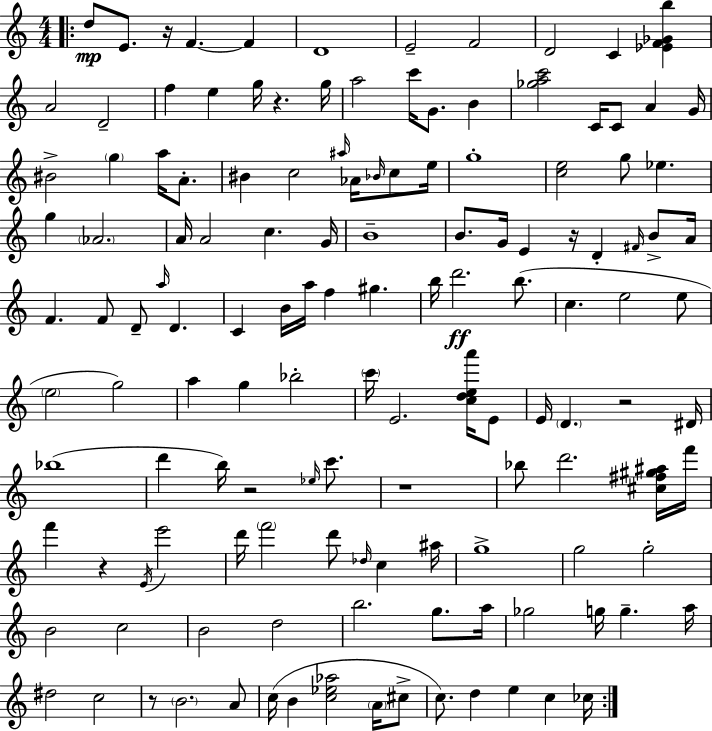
{
  \clef treble
  \numericTimeSignature
  \time 4/4
  \key a \minor
  \repeat volta 2 { \bar ".|:" d''8\mp e'8. r16 f'4.~ f'4 | d'1 | e'2-- f'2 | d'2 c'4 <ees' f' ges' b''>4 | \break a'2 d'2-- | f''4 e''4 g''16 r4. g''16 | a''2 c'''16 g'8. b'4 | <ges'' a'' c'''>2 c'16 c'8 a'4 g'16 | \break bis'2-> \parenthesize g''4 a''16 a'8.-. | bis'4 c''2 \grace { ais''16 } aes'16 \grace { bes'16 } c''8 e''16 | g''1-. | <c'' e''>2 g''8 ees''4. | \break g''4 \parenthesize aes'2. | a'16 a'2 c''4. g'16 | b'1-- | b'8. g'16 e'4 r16 d'4-. \grace { fis'16 } b'8-> a'16 | \break f'4. f'8 d'8-- \grace { a''16 } d'4. | c'4 b'16 a''16 f''4 gis''4. | b''16 d'''2.\ff b''8.( | c''4. e''2 e''8 | \break \parenthesize e''2 g''2) | a''4 g''4 bes''2-. | \parenthesize c'''16 e'2. <c'' d'' e'' a'''>16 e'8 | e'16 \parenthesize d'4. r2 dis'16 | \break bes''1( | d'''4 b''16) r2 \grace { ees''16 } c'''8. | r1 | bes''8 d'''2. <cis'' fis'' gis'' ais''>16 f'''16 | \break f'''4 r4 \acciaccatura { e'16 } e'''2 | d'''16 \parenthesize f'''2 d'''8 \grace { des''16 } c''4 ais''16 | g''1-> | g''2 g''2-. | \break b'2 c''2 | b'2 d''2 | b''2. g''8. a''16 | ges''2 g''16 g''4.-- a''16 | \break dis''2 c''2 | r8 \parenthesize b'2. a'8 | c''16( b'4 <c'' ees'' aes''>2 \parenthesize a'16 cis''8-> | c''8.) d''4 e''4 c''4 ces''16 | \break }
}